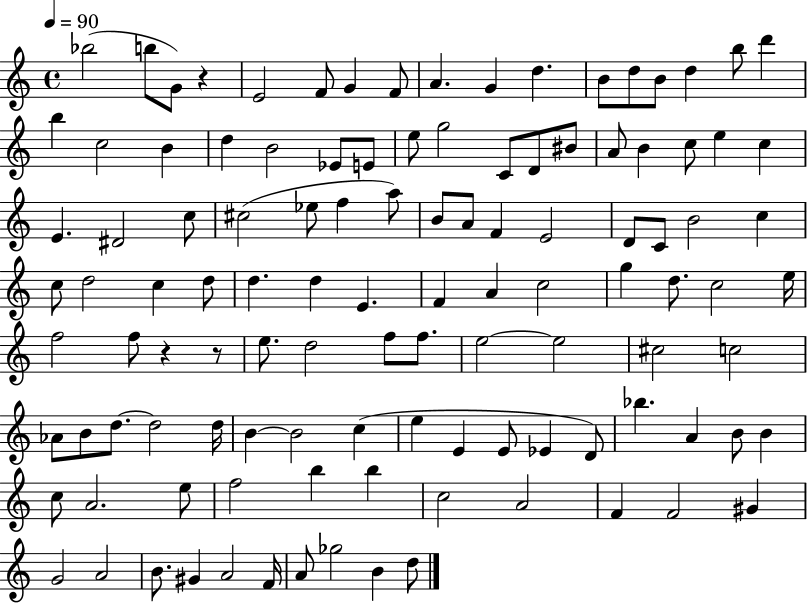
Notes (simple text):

Bb5/h B5/e G4/e R/q E4/h F4/e G4/q F4/e A4/q. G4/q D5/q. B4/e D5/e B4/e D5/q B5/e D6/q B5/q C5/h B4/q D5/q B4/h Eb4/e E4/e E5/e G5/h C4/e D4/e B#4/e A4/e B4/q C5/e E5/q C5/q E4/q. D#4/h C5/e C#5/h Eb5/e F5/q A5/e B4/e A4/e F4/q E4/h D4/e C4/e B4/h C5/q C5/e D5/h C5/q D5/e D5/q. D5/q E4/q. F4/q A4/q C5/h G5/q D5/e. C5/h E5/s F5/h F5/e R/q R/e E5/e. D5/h F5/e F5/e. E5/h E5/h C#5/h C5/h Ab4/e B4/e D5/e. D5/h D5/s B4/q B4/h C5/q E5/q E4/q E4/e Eb4/q D4/e Bb5/q. A4/q B4/e B4/q C5/e A4/h. E5/e F5/h B5/q B5/q C5/h A4/h F4/q F4/h G#4/q G4/h A4/h B4/e. G#4/q A4/h F4/s A4/e Gb5/h B4/q D5/e